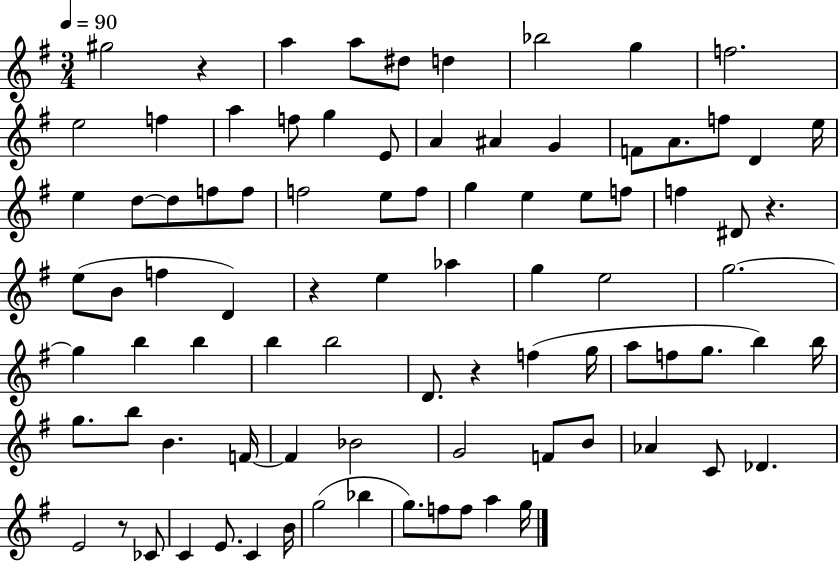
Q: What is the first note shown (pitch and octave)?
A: G#5